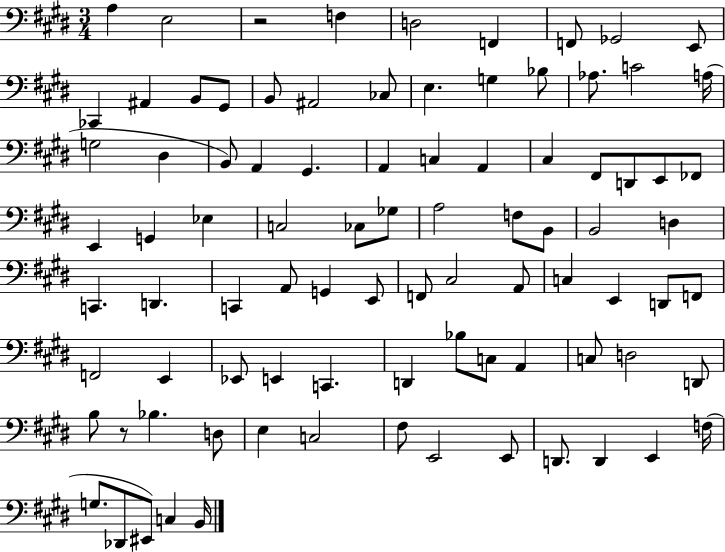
X:1
T:
M:3/4
L:1/8
K:E clef=bass
A,2 E,4 | z4 =F,2 | =D,4 =F,,2 | =F,, _G,,4 E,, |
_C,,2 ^A,,2 B,, G,, | B,, ^A,,4 _C, | E,3 =G,2 _B, | _A,3/2 =C4 (=A,/2 |
=G,4 D,2 | B,,) A,,2 G,,3 | A,,2 =C,2 A,,2 | C,2 F,, =D,, E,, _F,, |
E,,2 =G,,2 _E,2 | =C,4 _C, _G, | A,4 =F, B,, | B,,4 =D,2 |
=C,,3 =D,,3 | =C,,2 A,, =G,,2 E,, | =F,, C,4 A,, | =C,2 E,,2 =D,, =F,, |
=F,,4 E,,2 | _E,, =E,,2 =C,,3 | =D,,2 _B, =C, A,,2 | =C, =D,4 =D,, |
B, z _B,3 =D, | E,2 =C,4 | F, E,,4 E,, | =D,,3/2 =D,,2 E,,2 (=F,/2 |
=G,3/2 _D,, ^E,,) =C,2 B,,/2 |]